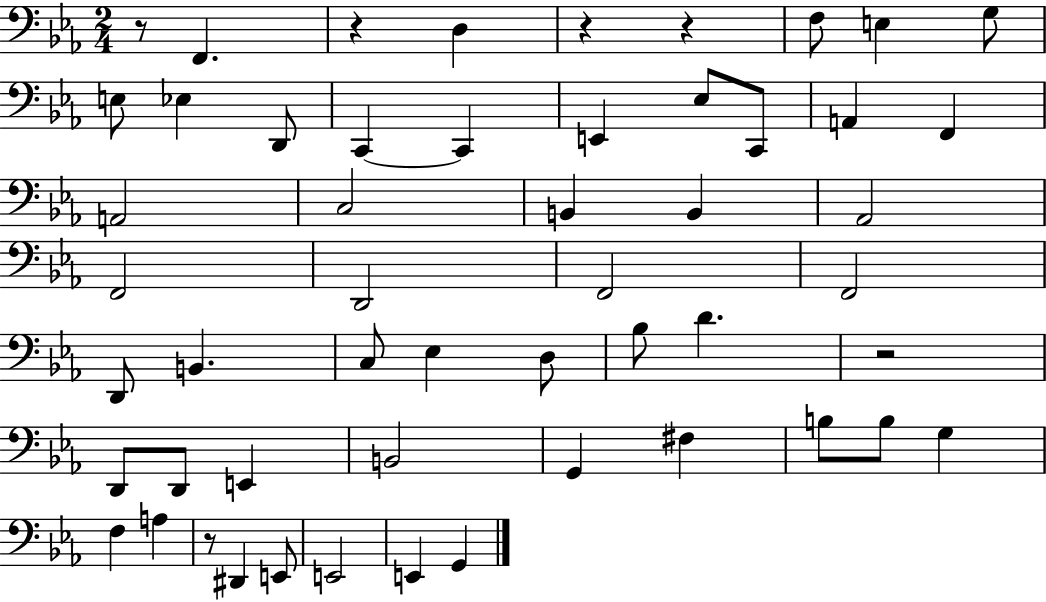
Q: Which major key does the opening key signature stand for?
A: Eb major